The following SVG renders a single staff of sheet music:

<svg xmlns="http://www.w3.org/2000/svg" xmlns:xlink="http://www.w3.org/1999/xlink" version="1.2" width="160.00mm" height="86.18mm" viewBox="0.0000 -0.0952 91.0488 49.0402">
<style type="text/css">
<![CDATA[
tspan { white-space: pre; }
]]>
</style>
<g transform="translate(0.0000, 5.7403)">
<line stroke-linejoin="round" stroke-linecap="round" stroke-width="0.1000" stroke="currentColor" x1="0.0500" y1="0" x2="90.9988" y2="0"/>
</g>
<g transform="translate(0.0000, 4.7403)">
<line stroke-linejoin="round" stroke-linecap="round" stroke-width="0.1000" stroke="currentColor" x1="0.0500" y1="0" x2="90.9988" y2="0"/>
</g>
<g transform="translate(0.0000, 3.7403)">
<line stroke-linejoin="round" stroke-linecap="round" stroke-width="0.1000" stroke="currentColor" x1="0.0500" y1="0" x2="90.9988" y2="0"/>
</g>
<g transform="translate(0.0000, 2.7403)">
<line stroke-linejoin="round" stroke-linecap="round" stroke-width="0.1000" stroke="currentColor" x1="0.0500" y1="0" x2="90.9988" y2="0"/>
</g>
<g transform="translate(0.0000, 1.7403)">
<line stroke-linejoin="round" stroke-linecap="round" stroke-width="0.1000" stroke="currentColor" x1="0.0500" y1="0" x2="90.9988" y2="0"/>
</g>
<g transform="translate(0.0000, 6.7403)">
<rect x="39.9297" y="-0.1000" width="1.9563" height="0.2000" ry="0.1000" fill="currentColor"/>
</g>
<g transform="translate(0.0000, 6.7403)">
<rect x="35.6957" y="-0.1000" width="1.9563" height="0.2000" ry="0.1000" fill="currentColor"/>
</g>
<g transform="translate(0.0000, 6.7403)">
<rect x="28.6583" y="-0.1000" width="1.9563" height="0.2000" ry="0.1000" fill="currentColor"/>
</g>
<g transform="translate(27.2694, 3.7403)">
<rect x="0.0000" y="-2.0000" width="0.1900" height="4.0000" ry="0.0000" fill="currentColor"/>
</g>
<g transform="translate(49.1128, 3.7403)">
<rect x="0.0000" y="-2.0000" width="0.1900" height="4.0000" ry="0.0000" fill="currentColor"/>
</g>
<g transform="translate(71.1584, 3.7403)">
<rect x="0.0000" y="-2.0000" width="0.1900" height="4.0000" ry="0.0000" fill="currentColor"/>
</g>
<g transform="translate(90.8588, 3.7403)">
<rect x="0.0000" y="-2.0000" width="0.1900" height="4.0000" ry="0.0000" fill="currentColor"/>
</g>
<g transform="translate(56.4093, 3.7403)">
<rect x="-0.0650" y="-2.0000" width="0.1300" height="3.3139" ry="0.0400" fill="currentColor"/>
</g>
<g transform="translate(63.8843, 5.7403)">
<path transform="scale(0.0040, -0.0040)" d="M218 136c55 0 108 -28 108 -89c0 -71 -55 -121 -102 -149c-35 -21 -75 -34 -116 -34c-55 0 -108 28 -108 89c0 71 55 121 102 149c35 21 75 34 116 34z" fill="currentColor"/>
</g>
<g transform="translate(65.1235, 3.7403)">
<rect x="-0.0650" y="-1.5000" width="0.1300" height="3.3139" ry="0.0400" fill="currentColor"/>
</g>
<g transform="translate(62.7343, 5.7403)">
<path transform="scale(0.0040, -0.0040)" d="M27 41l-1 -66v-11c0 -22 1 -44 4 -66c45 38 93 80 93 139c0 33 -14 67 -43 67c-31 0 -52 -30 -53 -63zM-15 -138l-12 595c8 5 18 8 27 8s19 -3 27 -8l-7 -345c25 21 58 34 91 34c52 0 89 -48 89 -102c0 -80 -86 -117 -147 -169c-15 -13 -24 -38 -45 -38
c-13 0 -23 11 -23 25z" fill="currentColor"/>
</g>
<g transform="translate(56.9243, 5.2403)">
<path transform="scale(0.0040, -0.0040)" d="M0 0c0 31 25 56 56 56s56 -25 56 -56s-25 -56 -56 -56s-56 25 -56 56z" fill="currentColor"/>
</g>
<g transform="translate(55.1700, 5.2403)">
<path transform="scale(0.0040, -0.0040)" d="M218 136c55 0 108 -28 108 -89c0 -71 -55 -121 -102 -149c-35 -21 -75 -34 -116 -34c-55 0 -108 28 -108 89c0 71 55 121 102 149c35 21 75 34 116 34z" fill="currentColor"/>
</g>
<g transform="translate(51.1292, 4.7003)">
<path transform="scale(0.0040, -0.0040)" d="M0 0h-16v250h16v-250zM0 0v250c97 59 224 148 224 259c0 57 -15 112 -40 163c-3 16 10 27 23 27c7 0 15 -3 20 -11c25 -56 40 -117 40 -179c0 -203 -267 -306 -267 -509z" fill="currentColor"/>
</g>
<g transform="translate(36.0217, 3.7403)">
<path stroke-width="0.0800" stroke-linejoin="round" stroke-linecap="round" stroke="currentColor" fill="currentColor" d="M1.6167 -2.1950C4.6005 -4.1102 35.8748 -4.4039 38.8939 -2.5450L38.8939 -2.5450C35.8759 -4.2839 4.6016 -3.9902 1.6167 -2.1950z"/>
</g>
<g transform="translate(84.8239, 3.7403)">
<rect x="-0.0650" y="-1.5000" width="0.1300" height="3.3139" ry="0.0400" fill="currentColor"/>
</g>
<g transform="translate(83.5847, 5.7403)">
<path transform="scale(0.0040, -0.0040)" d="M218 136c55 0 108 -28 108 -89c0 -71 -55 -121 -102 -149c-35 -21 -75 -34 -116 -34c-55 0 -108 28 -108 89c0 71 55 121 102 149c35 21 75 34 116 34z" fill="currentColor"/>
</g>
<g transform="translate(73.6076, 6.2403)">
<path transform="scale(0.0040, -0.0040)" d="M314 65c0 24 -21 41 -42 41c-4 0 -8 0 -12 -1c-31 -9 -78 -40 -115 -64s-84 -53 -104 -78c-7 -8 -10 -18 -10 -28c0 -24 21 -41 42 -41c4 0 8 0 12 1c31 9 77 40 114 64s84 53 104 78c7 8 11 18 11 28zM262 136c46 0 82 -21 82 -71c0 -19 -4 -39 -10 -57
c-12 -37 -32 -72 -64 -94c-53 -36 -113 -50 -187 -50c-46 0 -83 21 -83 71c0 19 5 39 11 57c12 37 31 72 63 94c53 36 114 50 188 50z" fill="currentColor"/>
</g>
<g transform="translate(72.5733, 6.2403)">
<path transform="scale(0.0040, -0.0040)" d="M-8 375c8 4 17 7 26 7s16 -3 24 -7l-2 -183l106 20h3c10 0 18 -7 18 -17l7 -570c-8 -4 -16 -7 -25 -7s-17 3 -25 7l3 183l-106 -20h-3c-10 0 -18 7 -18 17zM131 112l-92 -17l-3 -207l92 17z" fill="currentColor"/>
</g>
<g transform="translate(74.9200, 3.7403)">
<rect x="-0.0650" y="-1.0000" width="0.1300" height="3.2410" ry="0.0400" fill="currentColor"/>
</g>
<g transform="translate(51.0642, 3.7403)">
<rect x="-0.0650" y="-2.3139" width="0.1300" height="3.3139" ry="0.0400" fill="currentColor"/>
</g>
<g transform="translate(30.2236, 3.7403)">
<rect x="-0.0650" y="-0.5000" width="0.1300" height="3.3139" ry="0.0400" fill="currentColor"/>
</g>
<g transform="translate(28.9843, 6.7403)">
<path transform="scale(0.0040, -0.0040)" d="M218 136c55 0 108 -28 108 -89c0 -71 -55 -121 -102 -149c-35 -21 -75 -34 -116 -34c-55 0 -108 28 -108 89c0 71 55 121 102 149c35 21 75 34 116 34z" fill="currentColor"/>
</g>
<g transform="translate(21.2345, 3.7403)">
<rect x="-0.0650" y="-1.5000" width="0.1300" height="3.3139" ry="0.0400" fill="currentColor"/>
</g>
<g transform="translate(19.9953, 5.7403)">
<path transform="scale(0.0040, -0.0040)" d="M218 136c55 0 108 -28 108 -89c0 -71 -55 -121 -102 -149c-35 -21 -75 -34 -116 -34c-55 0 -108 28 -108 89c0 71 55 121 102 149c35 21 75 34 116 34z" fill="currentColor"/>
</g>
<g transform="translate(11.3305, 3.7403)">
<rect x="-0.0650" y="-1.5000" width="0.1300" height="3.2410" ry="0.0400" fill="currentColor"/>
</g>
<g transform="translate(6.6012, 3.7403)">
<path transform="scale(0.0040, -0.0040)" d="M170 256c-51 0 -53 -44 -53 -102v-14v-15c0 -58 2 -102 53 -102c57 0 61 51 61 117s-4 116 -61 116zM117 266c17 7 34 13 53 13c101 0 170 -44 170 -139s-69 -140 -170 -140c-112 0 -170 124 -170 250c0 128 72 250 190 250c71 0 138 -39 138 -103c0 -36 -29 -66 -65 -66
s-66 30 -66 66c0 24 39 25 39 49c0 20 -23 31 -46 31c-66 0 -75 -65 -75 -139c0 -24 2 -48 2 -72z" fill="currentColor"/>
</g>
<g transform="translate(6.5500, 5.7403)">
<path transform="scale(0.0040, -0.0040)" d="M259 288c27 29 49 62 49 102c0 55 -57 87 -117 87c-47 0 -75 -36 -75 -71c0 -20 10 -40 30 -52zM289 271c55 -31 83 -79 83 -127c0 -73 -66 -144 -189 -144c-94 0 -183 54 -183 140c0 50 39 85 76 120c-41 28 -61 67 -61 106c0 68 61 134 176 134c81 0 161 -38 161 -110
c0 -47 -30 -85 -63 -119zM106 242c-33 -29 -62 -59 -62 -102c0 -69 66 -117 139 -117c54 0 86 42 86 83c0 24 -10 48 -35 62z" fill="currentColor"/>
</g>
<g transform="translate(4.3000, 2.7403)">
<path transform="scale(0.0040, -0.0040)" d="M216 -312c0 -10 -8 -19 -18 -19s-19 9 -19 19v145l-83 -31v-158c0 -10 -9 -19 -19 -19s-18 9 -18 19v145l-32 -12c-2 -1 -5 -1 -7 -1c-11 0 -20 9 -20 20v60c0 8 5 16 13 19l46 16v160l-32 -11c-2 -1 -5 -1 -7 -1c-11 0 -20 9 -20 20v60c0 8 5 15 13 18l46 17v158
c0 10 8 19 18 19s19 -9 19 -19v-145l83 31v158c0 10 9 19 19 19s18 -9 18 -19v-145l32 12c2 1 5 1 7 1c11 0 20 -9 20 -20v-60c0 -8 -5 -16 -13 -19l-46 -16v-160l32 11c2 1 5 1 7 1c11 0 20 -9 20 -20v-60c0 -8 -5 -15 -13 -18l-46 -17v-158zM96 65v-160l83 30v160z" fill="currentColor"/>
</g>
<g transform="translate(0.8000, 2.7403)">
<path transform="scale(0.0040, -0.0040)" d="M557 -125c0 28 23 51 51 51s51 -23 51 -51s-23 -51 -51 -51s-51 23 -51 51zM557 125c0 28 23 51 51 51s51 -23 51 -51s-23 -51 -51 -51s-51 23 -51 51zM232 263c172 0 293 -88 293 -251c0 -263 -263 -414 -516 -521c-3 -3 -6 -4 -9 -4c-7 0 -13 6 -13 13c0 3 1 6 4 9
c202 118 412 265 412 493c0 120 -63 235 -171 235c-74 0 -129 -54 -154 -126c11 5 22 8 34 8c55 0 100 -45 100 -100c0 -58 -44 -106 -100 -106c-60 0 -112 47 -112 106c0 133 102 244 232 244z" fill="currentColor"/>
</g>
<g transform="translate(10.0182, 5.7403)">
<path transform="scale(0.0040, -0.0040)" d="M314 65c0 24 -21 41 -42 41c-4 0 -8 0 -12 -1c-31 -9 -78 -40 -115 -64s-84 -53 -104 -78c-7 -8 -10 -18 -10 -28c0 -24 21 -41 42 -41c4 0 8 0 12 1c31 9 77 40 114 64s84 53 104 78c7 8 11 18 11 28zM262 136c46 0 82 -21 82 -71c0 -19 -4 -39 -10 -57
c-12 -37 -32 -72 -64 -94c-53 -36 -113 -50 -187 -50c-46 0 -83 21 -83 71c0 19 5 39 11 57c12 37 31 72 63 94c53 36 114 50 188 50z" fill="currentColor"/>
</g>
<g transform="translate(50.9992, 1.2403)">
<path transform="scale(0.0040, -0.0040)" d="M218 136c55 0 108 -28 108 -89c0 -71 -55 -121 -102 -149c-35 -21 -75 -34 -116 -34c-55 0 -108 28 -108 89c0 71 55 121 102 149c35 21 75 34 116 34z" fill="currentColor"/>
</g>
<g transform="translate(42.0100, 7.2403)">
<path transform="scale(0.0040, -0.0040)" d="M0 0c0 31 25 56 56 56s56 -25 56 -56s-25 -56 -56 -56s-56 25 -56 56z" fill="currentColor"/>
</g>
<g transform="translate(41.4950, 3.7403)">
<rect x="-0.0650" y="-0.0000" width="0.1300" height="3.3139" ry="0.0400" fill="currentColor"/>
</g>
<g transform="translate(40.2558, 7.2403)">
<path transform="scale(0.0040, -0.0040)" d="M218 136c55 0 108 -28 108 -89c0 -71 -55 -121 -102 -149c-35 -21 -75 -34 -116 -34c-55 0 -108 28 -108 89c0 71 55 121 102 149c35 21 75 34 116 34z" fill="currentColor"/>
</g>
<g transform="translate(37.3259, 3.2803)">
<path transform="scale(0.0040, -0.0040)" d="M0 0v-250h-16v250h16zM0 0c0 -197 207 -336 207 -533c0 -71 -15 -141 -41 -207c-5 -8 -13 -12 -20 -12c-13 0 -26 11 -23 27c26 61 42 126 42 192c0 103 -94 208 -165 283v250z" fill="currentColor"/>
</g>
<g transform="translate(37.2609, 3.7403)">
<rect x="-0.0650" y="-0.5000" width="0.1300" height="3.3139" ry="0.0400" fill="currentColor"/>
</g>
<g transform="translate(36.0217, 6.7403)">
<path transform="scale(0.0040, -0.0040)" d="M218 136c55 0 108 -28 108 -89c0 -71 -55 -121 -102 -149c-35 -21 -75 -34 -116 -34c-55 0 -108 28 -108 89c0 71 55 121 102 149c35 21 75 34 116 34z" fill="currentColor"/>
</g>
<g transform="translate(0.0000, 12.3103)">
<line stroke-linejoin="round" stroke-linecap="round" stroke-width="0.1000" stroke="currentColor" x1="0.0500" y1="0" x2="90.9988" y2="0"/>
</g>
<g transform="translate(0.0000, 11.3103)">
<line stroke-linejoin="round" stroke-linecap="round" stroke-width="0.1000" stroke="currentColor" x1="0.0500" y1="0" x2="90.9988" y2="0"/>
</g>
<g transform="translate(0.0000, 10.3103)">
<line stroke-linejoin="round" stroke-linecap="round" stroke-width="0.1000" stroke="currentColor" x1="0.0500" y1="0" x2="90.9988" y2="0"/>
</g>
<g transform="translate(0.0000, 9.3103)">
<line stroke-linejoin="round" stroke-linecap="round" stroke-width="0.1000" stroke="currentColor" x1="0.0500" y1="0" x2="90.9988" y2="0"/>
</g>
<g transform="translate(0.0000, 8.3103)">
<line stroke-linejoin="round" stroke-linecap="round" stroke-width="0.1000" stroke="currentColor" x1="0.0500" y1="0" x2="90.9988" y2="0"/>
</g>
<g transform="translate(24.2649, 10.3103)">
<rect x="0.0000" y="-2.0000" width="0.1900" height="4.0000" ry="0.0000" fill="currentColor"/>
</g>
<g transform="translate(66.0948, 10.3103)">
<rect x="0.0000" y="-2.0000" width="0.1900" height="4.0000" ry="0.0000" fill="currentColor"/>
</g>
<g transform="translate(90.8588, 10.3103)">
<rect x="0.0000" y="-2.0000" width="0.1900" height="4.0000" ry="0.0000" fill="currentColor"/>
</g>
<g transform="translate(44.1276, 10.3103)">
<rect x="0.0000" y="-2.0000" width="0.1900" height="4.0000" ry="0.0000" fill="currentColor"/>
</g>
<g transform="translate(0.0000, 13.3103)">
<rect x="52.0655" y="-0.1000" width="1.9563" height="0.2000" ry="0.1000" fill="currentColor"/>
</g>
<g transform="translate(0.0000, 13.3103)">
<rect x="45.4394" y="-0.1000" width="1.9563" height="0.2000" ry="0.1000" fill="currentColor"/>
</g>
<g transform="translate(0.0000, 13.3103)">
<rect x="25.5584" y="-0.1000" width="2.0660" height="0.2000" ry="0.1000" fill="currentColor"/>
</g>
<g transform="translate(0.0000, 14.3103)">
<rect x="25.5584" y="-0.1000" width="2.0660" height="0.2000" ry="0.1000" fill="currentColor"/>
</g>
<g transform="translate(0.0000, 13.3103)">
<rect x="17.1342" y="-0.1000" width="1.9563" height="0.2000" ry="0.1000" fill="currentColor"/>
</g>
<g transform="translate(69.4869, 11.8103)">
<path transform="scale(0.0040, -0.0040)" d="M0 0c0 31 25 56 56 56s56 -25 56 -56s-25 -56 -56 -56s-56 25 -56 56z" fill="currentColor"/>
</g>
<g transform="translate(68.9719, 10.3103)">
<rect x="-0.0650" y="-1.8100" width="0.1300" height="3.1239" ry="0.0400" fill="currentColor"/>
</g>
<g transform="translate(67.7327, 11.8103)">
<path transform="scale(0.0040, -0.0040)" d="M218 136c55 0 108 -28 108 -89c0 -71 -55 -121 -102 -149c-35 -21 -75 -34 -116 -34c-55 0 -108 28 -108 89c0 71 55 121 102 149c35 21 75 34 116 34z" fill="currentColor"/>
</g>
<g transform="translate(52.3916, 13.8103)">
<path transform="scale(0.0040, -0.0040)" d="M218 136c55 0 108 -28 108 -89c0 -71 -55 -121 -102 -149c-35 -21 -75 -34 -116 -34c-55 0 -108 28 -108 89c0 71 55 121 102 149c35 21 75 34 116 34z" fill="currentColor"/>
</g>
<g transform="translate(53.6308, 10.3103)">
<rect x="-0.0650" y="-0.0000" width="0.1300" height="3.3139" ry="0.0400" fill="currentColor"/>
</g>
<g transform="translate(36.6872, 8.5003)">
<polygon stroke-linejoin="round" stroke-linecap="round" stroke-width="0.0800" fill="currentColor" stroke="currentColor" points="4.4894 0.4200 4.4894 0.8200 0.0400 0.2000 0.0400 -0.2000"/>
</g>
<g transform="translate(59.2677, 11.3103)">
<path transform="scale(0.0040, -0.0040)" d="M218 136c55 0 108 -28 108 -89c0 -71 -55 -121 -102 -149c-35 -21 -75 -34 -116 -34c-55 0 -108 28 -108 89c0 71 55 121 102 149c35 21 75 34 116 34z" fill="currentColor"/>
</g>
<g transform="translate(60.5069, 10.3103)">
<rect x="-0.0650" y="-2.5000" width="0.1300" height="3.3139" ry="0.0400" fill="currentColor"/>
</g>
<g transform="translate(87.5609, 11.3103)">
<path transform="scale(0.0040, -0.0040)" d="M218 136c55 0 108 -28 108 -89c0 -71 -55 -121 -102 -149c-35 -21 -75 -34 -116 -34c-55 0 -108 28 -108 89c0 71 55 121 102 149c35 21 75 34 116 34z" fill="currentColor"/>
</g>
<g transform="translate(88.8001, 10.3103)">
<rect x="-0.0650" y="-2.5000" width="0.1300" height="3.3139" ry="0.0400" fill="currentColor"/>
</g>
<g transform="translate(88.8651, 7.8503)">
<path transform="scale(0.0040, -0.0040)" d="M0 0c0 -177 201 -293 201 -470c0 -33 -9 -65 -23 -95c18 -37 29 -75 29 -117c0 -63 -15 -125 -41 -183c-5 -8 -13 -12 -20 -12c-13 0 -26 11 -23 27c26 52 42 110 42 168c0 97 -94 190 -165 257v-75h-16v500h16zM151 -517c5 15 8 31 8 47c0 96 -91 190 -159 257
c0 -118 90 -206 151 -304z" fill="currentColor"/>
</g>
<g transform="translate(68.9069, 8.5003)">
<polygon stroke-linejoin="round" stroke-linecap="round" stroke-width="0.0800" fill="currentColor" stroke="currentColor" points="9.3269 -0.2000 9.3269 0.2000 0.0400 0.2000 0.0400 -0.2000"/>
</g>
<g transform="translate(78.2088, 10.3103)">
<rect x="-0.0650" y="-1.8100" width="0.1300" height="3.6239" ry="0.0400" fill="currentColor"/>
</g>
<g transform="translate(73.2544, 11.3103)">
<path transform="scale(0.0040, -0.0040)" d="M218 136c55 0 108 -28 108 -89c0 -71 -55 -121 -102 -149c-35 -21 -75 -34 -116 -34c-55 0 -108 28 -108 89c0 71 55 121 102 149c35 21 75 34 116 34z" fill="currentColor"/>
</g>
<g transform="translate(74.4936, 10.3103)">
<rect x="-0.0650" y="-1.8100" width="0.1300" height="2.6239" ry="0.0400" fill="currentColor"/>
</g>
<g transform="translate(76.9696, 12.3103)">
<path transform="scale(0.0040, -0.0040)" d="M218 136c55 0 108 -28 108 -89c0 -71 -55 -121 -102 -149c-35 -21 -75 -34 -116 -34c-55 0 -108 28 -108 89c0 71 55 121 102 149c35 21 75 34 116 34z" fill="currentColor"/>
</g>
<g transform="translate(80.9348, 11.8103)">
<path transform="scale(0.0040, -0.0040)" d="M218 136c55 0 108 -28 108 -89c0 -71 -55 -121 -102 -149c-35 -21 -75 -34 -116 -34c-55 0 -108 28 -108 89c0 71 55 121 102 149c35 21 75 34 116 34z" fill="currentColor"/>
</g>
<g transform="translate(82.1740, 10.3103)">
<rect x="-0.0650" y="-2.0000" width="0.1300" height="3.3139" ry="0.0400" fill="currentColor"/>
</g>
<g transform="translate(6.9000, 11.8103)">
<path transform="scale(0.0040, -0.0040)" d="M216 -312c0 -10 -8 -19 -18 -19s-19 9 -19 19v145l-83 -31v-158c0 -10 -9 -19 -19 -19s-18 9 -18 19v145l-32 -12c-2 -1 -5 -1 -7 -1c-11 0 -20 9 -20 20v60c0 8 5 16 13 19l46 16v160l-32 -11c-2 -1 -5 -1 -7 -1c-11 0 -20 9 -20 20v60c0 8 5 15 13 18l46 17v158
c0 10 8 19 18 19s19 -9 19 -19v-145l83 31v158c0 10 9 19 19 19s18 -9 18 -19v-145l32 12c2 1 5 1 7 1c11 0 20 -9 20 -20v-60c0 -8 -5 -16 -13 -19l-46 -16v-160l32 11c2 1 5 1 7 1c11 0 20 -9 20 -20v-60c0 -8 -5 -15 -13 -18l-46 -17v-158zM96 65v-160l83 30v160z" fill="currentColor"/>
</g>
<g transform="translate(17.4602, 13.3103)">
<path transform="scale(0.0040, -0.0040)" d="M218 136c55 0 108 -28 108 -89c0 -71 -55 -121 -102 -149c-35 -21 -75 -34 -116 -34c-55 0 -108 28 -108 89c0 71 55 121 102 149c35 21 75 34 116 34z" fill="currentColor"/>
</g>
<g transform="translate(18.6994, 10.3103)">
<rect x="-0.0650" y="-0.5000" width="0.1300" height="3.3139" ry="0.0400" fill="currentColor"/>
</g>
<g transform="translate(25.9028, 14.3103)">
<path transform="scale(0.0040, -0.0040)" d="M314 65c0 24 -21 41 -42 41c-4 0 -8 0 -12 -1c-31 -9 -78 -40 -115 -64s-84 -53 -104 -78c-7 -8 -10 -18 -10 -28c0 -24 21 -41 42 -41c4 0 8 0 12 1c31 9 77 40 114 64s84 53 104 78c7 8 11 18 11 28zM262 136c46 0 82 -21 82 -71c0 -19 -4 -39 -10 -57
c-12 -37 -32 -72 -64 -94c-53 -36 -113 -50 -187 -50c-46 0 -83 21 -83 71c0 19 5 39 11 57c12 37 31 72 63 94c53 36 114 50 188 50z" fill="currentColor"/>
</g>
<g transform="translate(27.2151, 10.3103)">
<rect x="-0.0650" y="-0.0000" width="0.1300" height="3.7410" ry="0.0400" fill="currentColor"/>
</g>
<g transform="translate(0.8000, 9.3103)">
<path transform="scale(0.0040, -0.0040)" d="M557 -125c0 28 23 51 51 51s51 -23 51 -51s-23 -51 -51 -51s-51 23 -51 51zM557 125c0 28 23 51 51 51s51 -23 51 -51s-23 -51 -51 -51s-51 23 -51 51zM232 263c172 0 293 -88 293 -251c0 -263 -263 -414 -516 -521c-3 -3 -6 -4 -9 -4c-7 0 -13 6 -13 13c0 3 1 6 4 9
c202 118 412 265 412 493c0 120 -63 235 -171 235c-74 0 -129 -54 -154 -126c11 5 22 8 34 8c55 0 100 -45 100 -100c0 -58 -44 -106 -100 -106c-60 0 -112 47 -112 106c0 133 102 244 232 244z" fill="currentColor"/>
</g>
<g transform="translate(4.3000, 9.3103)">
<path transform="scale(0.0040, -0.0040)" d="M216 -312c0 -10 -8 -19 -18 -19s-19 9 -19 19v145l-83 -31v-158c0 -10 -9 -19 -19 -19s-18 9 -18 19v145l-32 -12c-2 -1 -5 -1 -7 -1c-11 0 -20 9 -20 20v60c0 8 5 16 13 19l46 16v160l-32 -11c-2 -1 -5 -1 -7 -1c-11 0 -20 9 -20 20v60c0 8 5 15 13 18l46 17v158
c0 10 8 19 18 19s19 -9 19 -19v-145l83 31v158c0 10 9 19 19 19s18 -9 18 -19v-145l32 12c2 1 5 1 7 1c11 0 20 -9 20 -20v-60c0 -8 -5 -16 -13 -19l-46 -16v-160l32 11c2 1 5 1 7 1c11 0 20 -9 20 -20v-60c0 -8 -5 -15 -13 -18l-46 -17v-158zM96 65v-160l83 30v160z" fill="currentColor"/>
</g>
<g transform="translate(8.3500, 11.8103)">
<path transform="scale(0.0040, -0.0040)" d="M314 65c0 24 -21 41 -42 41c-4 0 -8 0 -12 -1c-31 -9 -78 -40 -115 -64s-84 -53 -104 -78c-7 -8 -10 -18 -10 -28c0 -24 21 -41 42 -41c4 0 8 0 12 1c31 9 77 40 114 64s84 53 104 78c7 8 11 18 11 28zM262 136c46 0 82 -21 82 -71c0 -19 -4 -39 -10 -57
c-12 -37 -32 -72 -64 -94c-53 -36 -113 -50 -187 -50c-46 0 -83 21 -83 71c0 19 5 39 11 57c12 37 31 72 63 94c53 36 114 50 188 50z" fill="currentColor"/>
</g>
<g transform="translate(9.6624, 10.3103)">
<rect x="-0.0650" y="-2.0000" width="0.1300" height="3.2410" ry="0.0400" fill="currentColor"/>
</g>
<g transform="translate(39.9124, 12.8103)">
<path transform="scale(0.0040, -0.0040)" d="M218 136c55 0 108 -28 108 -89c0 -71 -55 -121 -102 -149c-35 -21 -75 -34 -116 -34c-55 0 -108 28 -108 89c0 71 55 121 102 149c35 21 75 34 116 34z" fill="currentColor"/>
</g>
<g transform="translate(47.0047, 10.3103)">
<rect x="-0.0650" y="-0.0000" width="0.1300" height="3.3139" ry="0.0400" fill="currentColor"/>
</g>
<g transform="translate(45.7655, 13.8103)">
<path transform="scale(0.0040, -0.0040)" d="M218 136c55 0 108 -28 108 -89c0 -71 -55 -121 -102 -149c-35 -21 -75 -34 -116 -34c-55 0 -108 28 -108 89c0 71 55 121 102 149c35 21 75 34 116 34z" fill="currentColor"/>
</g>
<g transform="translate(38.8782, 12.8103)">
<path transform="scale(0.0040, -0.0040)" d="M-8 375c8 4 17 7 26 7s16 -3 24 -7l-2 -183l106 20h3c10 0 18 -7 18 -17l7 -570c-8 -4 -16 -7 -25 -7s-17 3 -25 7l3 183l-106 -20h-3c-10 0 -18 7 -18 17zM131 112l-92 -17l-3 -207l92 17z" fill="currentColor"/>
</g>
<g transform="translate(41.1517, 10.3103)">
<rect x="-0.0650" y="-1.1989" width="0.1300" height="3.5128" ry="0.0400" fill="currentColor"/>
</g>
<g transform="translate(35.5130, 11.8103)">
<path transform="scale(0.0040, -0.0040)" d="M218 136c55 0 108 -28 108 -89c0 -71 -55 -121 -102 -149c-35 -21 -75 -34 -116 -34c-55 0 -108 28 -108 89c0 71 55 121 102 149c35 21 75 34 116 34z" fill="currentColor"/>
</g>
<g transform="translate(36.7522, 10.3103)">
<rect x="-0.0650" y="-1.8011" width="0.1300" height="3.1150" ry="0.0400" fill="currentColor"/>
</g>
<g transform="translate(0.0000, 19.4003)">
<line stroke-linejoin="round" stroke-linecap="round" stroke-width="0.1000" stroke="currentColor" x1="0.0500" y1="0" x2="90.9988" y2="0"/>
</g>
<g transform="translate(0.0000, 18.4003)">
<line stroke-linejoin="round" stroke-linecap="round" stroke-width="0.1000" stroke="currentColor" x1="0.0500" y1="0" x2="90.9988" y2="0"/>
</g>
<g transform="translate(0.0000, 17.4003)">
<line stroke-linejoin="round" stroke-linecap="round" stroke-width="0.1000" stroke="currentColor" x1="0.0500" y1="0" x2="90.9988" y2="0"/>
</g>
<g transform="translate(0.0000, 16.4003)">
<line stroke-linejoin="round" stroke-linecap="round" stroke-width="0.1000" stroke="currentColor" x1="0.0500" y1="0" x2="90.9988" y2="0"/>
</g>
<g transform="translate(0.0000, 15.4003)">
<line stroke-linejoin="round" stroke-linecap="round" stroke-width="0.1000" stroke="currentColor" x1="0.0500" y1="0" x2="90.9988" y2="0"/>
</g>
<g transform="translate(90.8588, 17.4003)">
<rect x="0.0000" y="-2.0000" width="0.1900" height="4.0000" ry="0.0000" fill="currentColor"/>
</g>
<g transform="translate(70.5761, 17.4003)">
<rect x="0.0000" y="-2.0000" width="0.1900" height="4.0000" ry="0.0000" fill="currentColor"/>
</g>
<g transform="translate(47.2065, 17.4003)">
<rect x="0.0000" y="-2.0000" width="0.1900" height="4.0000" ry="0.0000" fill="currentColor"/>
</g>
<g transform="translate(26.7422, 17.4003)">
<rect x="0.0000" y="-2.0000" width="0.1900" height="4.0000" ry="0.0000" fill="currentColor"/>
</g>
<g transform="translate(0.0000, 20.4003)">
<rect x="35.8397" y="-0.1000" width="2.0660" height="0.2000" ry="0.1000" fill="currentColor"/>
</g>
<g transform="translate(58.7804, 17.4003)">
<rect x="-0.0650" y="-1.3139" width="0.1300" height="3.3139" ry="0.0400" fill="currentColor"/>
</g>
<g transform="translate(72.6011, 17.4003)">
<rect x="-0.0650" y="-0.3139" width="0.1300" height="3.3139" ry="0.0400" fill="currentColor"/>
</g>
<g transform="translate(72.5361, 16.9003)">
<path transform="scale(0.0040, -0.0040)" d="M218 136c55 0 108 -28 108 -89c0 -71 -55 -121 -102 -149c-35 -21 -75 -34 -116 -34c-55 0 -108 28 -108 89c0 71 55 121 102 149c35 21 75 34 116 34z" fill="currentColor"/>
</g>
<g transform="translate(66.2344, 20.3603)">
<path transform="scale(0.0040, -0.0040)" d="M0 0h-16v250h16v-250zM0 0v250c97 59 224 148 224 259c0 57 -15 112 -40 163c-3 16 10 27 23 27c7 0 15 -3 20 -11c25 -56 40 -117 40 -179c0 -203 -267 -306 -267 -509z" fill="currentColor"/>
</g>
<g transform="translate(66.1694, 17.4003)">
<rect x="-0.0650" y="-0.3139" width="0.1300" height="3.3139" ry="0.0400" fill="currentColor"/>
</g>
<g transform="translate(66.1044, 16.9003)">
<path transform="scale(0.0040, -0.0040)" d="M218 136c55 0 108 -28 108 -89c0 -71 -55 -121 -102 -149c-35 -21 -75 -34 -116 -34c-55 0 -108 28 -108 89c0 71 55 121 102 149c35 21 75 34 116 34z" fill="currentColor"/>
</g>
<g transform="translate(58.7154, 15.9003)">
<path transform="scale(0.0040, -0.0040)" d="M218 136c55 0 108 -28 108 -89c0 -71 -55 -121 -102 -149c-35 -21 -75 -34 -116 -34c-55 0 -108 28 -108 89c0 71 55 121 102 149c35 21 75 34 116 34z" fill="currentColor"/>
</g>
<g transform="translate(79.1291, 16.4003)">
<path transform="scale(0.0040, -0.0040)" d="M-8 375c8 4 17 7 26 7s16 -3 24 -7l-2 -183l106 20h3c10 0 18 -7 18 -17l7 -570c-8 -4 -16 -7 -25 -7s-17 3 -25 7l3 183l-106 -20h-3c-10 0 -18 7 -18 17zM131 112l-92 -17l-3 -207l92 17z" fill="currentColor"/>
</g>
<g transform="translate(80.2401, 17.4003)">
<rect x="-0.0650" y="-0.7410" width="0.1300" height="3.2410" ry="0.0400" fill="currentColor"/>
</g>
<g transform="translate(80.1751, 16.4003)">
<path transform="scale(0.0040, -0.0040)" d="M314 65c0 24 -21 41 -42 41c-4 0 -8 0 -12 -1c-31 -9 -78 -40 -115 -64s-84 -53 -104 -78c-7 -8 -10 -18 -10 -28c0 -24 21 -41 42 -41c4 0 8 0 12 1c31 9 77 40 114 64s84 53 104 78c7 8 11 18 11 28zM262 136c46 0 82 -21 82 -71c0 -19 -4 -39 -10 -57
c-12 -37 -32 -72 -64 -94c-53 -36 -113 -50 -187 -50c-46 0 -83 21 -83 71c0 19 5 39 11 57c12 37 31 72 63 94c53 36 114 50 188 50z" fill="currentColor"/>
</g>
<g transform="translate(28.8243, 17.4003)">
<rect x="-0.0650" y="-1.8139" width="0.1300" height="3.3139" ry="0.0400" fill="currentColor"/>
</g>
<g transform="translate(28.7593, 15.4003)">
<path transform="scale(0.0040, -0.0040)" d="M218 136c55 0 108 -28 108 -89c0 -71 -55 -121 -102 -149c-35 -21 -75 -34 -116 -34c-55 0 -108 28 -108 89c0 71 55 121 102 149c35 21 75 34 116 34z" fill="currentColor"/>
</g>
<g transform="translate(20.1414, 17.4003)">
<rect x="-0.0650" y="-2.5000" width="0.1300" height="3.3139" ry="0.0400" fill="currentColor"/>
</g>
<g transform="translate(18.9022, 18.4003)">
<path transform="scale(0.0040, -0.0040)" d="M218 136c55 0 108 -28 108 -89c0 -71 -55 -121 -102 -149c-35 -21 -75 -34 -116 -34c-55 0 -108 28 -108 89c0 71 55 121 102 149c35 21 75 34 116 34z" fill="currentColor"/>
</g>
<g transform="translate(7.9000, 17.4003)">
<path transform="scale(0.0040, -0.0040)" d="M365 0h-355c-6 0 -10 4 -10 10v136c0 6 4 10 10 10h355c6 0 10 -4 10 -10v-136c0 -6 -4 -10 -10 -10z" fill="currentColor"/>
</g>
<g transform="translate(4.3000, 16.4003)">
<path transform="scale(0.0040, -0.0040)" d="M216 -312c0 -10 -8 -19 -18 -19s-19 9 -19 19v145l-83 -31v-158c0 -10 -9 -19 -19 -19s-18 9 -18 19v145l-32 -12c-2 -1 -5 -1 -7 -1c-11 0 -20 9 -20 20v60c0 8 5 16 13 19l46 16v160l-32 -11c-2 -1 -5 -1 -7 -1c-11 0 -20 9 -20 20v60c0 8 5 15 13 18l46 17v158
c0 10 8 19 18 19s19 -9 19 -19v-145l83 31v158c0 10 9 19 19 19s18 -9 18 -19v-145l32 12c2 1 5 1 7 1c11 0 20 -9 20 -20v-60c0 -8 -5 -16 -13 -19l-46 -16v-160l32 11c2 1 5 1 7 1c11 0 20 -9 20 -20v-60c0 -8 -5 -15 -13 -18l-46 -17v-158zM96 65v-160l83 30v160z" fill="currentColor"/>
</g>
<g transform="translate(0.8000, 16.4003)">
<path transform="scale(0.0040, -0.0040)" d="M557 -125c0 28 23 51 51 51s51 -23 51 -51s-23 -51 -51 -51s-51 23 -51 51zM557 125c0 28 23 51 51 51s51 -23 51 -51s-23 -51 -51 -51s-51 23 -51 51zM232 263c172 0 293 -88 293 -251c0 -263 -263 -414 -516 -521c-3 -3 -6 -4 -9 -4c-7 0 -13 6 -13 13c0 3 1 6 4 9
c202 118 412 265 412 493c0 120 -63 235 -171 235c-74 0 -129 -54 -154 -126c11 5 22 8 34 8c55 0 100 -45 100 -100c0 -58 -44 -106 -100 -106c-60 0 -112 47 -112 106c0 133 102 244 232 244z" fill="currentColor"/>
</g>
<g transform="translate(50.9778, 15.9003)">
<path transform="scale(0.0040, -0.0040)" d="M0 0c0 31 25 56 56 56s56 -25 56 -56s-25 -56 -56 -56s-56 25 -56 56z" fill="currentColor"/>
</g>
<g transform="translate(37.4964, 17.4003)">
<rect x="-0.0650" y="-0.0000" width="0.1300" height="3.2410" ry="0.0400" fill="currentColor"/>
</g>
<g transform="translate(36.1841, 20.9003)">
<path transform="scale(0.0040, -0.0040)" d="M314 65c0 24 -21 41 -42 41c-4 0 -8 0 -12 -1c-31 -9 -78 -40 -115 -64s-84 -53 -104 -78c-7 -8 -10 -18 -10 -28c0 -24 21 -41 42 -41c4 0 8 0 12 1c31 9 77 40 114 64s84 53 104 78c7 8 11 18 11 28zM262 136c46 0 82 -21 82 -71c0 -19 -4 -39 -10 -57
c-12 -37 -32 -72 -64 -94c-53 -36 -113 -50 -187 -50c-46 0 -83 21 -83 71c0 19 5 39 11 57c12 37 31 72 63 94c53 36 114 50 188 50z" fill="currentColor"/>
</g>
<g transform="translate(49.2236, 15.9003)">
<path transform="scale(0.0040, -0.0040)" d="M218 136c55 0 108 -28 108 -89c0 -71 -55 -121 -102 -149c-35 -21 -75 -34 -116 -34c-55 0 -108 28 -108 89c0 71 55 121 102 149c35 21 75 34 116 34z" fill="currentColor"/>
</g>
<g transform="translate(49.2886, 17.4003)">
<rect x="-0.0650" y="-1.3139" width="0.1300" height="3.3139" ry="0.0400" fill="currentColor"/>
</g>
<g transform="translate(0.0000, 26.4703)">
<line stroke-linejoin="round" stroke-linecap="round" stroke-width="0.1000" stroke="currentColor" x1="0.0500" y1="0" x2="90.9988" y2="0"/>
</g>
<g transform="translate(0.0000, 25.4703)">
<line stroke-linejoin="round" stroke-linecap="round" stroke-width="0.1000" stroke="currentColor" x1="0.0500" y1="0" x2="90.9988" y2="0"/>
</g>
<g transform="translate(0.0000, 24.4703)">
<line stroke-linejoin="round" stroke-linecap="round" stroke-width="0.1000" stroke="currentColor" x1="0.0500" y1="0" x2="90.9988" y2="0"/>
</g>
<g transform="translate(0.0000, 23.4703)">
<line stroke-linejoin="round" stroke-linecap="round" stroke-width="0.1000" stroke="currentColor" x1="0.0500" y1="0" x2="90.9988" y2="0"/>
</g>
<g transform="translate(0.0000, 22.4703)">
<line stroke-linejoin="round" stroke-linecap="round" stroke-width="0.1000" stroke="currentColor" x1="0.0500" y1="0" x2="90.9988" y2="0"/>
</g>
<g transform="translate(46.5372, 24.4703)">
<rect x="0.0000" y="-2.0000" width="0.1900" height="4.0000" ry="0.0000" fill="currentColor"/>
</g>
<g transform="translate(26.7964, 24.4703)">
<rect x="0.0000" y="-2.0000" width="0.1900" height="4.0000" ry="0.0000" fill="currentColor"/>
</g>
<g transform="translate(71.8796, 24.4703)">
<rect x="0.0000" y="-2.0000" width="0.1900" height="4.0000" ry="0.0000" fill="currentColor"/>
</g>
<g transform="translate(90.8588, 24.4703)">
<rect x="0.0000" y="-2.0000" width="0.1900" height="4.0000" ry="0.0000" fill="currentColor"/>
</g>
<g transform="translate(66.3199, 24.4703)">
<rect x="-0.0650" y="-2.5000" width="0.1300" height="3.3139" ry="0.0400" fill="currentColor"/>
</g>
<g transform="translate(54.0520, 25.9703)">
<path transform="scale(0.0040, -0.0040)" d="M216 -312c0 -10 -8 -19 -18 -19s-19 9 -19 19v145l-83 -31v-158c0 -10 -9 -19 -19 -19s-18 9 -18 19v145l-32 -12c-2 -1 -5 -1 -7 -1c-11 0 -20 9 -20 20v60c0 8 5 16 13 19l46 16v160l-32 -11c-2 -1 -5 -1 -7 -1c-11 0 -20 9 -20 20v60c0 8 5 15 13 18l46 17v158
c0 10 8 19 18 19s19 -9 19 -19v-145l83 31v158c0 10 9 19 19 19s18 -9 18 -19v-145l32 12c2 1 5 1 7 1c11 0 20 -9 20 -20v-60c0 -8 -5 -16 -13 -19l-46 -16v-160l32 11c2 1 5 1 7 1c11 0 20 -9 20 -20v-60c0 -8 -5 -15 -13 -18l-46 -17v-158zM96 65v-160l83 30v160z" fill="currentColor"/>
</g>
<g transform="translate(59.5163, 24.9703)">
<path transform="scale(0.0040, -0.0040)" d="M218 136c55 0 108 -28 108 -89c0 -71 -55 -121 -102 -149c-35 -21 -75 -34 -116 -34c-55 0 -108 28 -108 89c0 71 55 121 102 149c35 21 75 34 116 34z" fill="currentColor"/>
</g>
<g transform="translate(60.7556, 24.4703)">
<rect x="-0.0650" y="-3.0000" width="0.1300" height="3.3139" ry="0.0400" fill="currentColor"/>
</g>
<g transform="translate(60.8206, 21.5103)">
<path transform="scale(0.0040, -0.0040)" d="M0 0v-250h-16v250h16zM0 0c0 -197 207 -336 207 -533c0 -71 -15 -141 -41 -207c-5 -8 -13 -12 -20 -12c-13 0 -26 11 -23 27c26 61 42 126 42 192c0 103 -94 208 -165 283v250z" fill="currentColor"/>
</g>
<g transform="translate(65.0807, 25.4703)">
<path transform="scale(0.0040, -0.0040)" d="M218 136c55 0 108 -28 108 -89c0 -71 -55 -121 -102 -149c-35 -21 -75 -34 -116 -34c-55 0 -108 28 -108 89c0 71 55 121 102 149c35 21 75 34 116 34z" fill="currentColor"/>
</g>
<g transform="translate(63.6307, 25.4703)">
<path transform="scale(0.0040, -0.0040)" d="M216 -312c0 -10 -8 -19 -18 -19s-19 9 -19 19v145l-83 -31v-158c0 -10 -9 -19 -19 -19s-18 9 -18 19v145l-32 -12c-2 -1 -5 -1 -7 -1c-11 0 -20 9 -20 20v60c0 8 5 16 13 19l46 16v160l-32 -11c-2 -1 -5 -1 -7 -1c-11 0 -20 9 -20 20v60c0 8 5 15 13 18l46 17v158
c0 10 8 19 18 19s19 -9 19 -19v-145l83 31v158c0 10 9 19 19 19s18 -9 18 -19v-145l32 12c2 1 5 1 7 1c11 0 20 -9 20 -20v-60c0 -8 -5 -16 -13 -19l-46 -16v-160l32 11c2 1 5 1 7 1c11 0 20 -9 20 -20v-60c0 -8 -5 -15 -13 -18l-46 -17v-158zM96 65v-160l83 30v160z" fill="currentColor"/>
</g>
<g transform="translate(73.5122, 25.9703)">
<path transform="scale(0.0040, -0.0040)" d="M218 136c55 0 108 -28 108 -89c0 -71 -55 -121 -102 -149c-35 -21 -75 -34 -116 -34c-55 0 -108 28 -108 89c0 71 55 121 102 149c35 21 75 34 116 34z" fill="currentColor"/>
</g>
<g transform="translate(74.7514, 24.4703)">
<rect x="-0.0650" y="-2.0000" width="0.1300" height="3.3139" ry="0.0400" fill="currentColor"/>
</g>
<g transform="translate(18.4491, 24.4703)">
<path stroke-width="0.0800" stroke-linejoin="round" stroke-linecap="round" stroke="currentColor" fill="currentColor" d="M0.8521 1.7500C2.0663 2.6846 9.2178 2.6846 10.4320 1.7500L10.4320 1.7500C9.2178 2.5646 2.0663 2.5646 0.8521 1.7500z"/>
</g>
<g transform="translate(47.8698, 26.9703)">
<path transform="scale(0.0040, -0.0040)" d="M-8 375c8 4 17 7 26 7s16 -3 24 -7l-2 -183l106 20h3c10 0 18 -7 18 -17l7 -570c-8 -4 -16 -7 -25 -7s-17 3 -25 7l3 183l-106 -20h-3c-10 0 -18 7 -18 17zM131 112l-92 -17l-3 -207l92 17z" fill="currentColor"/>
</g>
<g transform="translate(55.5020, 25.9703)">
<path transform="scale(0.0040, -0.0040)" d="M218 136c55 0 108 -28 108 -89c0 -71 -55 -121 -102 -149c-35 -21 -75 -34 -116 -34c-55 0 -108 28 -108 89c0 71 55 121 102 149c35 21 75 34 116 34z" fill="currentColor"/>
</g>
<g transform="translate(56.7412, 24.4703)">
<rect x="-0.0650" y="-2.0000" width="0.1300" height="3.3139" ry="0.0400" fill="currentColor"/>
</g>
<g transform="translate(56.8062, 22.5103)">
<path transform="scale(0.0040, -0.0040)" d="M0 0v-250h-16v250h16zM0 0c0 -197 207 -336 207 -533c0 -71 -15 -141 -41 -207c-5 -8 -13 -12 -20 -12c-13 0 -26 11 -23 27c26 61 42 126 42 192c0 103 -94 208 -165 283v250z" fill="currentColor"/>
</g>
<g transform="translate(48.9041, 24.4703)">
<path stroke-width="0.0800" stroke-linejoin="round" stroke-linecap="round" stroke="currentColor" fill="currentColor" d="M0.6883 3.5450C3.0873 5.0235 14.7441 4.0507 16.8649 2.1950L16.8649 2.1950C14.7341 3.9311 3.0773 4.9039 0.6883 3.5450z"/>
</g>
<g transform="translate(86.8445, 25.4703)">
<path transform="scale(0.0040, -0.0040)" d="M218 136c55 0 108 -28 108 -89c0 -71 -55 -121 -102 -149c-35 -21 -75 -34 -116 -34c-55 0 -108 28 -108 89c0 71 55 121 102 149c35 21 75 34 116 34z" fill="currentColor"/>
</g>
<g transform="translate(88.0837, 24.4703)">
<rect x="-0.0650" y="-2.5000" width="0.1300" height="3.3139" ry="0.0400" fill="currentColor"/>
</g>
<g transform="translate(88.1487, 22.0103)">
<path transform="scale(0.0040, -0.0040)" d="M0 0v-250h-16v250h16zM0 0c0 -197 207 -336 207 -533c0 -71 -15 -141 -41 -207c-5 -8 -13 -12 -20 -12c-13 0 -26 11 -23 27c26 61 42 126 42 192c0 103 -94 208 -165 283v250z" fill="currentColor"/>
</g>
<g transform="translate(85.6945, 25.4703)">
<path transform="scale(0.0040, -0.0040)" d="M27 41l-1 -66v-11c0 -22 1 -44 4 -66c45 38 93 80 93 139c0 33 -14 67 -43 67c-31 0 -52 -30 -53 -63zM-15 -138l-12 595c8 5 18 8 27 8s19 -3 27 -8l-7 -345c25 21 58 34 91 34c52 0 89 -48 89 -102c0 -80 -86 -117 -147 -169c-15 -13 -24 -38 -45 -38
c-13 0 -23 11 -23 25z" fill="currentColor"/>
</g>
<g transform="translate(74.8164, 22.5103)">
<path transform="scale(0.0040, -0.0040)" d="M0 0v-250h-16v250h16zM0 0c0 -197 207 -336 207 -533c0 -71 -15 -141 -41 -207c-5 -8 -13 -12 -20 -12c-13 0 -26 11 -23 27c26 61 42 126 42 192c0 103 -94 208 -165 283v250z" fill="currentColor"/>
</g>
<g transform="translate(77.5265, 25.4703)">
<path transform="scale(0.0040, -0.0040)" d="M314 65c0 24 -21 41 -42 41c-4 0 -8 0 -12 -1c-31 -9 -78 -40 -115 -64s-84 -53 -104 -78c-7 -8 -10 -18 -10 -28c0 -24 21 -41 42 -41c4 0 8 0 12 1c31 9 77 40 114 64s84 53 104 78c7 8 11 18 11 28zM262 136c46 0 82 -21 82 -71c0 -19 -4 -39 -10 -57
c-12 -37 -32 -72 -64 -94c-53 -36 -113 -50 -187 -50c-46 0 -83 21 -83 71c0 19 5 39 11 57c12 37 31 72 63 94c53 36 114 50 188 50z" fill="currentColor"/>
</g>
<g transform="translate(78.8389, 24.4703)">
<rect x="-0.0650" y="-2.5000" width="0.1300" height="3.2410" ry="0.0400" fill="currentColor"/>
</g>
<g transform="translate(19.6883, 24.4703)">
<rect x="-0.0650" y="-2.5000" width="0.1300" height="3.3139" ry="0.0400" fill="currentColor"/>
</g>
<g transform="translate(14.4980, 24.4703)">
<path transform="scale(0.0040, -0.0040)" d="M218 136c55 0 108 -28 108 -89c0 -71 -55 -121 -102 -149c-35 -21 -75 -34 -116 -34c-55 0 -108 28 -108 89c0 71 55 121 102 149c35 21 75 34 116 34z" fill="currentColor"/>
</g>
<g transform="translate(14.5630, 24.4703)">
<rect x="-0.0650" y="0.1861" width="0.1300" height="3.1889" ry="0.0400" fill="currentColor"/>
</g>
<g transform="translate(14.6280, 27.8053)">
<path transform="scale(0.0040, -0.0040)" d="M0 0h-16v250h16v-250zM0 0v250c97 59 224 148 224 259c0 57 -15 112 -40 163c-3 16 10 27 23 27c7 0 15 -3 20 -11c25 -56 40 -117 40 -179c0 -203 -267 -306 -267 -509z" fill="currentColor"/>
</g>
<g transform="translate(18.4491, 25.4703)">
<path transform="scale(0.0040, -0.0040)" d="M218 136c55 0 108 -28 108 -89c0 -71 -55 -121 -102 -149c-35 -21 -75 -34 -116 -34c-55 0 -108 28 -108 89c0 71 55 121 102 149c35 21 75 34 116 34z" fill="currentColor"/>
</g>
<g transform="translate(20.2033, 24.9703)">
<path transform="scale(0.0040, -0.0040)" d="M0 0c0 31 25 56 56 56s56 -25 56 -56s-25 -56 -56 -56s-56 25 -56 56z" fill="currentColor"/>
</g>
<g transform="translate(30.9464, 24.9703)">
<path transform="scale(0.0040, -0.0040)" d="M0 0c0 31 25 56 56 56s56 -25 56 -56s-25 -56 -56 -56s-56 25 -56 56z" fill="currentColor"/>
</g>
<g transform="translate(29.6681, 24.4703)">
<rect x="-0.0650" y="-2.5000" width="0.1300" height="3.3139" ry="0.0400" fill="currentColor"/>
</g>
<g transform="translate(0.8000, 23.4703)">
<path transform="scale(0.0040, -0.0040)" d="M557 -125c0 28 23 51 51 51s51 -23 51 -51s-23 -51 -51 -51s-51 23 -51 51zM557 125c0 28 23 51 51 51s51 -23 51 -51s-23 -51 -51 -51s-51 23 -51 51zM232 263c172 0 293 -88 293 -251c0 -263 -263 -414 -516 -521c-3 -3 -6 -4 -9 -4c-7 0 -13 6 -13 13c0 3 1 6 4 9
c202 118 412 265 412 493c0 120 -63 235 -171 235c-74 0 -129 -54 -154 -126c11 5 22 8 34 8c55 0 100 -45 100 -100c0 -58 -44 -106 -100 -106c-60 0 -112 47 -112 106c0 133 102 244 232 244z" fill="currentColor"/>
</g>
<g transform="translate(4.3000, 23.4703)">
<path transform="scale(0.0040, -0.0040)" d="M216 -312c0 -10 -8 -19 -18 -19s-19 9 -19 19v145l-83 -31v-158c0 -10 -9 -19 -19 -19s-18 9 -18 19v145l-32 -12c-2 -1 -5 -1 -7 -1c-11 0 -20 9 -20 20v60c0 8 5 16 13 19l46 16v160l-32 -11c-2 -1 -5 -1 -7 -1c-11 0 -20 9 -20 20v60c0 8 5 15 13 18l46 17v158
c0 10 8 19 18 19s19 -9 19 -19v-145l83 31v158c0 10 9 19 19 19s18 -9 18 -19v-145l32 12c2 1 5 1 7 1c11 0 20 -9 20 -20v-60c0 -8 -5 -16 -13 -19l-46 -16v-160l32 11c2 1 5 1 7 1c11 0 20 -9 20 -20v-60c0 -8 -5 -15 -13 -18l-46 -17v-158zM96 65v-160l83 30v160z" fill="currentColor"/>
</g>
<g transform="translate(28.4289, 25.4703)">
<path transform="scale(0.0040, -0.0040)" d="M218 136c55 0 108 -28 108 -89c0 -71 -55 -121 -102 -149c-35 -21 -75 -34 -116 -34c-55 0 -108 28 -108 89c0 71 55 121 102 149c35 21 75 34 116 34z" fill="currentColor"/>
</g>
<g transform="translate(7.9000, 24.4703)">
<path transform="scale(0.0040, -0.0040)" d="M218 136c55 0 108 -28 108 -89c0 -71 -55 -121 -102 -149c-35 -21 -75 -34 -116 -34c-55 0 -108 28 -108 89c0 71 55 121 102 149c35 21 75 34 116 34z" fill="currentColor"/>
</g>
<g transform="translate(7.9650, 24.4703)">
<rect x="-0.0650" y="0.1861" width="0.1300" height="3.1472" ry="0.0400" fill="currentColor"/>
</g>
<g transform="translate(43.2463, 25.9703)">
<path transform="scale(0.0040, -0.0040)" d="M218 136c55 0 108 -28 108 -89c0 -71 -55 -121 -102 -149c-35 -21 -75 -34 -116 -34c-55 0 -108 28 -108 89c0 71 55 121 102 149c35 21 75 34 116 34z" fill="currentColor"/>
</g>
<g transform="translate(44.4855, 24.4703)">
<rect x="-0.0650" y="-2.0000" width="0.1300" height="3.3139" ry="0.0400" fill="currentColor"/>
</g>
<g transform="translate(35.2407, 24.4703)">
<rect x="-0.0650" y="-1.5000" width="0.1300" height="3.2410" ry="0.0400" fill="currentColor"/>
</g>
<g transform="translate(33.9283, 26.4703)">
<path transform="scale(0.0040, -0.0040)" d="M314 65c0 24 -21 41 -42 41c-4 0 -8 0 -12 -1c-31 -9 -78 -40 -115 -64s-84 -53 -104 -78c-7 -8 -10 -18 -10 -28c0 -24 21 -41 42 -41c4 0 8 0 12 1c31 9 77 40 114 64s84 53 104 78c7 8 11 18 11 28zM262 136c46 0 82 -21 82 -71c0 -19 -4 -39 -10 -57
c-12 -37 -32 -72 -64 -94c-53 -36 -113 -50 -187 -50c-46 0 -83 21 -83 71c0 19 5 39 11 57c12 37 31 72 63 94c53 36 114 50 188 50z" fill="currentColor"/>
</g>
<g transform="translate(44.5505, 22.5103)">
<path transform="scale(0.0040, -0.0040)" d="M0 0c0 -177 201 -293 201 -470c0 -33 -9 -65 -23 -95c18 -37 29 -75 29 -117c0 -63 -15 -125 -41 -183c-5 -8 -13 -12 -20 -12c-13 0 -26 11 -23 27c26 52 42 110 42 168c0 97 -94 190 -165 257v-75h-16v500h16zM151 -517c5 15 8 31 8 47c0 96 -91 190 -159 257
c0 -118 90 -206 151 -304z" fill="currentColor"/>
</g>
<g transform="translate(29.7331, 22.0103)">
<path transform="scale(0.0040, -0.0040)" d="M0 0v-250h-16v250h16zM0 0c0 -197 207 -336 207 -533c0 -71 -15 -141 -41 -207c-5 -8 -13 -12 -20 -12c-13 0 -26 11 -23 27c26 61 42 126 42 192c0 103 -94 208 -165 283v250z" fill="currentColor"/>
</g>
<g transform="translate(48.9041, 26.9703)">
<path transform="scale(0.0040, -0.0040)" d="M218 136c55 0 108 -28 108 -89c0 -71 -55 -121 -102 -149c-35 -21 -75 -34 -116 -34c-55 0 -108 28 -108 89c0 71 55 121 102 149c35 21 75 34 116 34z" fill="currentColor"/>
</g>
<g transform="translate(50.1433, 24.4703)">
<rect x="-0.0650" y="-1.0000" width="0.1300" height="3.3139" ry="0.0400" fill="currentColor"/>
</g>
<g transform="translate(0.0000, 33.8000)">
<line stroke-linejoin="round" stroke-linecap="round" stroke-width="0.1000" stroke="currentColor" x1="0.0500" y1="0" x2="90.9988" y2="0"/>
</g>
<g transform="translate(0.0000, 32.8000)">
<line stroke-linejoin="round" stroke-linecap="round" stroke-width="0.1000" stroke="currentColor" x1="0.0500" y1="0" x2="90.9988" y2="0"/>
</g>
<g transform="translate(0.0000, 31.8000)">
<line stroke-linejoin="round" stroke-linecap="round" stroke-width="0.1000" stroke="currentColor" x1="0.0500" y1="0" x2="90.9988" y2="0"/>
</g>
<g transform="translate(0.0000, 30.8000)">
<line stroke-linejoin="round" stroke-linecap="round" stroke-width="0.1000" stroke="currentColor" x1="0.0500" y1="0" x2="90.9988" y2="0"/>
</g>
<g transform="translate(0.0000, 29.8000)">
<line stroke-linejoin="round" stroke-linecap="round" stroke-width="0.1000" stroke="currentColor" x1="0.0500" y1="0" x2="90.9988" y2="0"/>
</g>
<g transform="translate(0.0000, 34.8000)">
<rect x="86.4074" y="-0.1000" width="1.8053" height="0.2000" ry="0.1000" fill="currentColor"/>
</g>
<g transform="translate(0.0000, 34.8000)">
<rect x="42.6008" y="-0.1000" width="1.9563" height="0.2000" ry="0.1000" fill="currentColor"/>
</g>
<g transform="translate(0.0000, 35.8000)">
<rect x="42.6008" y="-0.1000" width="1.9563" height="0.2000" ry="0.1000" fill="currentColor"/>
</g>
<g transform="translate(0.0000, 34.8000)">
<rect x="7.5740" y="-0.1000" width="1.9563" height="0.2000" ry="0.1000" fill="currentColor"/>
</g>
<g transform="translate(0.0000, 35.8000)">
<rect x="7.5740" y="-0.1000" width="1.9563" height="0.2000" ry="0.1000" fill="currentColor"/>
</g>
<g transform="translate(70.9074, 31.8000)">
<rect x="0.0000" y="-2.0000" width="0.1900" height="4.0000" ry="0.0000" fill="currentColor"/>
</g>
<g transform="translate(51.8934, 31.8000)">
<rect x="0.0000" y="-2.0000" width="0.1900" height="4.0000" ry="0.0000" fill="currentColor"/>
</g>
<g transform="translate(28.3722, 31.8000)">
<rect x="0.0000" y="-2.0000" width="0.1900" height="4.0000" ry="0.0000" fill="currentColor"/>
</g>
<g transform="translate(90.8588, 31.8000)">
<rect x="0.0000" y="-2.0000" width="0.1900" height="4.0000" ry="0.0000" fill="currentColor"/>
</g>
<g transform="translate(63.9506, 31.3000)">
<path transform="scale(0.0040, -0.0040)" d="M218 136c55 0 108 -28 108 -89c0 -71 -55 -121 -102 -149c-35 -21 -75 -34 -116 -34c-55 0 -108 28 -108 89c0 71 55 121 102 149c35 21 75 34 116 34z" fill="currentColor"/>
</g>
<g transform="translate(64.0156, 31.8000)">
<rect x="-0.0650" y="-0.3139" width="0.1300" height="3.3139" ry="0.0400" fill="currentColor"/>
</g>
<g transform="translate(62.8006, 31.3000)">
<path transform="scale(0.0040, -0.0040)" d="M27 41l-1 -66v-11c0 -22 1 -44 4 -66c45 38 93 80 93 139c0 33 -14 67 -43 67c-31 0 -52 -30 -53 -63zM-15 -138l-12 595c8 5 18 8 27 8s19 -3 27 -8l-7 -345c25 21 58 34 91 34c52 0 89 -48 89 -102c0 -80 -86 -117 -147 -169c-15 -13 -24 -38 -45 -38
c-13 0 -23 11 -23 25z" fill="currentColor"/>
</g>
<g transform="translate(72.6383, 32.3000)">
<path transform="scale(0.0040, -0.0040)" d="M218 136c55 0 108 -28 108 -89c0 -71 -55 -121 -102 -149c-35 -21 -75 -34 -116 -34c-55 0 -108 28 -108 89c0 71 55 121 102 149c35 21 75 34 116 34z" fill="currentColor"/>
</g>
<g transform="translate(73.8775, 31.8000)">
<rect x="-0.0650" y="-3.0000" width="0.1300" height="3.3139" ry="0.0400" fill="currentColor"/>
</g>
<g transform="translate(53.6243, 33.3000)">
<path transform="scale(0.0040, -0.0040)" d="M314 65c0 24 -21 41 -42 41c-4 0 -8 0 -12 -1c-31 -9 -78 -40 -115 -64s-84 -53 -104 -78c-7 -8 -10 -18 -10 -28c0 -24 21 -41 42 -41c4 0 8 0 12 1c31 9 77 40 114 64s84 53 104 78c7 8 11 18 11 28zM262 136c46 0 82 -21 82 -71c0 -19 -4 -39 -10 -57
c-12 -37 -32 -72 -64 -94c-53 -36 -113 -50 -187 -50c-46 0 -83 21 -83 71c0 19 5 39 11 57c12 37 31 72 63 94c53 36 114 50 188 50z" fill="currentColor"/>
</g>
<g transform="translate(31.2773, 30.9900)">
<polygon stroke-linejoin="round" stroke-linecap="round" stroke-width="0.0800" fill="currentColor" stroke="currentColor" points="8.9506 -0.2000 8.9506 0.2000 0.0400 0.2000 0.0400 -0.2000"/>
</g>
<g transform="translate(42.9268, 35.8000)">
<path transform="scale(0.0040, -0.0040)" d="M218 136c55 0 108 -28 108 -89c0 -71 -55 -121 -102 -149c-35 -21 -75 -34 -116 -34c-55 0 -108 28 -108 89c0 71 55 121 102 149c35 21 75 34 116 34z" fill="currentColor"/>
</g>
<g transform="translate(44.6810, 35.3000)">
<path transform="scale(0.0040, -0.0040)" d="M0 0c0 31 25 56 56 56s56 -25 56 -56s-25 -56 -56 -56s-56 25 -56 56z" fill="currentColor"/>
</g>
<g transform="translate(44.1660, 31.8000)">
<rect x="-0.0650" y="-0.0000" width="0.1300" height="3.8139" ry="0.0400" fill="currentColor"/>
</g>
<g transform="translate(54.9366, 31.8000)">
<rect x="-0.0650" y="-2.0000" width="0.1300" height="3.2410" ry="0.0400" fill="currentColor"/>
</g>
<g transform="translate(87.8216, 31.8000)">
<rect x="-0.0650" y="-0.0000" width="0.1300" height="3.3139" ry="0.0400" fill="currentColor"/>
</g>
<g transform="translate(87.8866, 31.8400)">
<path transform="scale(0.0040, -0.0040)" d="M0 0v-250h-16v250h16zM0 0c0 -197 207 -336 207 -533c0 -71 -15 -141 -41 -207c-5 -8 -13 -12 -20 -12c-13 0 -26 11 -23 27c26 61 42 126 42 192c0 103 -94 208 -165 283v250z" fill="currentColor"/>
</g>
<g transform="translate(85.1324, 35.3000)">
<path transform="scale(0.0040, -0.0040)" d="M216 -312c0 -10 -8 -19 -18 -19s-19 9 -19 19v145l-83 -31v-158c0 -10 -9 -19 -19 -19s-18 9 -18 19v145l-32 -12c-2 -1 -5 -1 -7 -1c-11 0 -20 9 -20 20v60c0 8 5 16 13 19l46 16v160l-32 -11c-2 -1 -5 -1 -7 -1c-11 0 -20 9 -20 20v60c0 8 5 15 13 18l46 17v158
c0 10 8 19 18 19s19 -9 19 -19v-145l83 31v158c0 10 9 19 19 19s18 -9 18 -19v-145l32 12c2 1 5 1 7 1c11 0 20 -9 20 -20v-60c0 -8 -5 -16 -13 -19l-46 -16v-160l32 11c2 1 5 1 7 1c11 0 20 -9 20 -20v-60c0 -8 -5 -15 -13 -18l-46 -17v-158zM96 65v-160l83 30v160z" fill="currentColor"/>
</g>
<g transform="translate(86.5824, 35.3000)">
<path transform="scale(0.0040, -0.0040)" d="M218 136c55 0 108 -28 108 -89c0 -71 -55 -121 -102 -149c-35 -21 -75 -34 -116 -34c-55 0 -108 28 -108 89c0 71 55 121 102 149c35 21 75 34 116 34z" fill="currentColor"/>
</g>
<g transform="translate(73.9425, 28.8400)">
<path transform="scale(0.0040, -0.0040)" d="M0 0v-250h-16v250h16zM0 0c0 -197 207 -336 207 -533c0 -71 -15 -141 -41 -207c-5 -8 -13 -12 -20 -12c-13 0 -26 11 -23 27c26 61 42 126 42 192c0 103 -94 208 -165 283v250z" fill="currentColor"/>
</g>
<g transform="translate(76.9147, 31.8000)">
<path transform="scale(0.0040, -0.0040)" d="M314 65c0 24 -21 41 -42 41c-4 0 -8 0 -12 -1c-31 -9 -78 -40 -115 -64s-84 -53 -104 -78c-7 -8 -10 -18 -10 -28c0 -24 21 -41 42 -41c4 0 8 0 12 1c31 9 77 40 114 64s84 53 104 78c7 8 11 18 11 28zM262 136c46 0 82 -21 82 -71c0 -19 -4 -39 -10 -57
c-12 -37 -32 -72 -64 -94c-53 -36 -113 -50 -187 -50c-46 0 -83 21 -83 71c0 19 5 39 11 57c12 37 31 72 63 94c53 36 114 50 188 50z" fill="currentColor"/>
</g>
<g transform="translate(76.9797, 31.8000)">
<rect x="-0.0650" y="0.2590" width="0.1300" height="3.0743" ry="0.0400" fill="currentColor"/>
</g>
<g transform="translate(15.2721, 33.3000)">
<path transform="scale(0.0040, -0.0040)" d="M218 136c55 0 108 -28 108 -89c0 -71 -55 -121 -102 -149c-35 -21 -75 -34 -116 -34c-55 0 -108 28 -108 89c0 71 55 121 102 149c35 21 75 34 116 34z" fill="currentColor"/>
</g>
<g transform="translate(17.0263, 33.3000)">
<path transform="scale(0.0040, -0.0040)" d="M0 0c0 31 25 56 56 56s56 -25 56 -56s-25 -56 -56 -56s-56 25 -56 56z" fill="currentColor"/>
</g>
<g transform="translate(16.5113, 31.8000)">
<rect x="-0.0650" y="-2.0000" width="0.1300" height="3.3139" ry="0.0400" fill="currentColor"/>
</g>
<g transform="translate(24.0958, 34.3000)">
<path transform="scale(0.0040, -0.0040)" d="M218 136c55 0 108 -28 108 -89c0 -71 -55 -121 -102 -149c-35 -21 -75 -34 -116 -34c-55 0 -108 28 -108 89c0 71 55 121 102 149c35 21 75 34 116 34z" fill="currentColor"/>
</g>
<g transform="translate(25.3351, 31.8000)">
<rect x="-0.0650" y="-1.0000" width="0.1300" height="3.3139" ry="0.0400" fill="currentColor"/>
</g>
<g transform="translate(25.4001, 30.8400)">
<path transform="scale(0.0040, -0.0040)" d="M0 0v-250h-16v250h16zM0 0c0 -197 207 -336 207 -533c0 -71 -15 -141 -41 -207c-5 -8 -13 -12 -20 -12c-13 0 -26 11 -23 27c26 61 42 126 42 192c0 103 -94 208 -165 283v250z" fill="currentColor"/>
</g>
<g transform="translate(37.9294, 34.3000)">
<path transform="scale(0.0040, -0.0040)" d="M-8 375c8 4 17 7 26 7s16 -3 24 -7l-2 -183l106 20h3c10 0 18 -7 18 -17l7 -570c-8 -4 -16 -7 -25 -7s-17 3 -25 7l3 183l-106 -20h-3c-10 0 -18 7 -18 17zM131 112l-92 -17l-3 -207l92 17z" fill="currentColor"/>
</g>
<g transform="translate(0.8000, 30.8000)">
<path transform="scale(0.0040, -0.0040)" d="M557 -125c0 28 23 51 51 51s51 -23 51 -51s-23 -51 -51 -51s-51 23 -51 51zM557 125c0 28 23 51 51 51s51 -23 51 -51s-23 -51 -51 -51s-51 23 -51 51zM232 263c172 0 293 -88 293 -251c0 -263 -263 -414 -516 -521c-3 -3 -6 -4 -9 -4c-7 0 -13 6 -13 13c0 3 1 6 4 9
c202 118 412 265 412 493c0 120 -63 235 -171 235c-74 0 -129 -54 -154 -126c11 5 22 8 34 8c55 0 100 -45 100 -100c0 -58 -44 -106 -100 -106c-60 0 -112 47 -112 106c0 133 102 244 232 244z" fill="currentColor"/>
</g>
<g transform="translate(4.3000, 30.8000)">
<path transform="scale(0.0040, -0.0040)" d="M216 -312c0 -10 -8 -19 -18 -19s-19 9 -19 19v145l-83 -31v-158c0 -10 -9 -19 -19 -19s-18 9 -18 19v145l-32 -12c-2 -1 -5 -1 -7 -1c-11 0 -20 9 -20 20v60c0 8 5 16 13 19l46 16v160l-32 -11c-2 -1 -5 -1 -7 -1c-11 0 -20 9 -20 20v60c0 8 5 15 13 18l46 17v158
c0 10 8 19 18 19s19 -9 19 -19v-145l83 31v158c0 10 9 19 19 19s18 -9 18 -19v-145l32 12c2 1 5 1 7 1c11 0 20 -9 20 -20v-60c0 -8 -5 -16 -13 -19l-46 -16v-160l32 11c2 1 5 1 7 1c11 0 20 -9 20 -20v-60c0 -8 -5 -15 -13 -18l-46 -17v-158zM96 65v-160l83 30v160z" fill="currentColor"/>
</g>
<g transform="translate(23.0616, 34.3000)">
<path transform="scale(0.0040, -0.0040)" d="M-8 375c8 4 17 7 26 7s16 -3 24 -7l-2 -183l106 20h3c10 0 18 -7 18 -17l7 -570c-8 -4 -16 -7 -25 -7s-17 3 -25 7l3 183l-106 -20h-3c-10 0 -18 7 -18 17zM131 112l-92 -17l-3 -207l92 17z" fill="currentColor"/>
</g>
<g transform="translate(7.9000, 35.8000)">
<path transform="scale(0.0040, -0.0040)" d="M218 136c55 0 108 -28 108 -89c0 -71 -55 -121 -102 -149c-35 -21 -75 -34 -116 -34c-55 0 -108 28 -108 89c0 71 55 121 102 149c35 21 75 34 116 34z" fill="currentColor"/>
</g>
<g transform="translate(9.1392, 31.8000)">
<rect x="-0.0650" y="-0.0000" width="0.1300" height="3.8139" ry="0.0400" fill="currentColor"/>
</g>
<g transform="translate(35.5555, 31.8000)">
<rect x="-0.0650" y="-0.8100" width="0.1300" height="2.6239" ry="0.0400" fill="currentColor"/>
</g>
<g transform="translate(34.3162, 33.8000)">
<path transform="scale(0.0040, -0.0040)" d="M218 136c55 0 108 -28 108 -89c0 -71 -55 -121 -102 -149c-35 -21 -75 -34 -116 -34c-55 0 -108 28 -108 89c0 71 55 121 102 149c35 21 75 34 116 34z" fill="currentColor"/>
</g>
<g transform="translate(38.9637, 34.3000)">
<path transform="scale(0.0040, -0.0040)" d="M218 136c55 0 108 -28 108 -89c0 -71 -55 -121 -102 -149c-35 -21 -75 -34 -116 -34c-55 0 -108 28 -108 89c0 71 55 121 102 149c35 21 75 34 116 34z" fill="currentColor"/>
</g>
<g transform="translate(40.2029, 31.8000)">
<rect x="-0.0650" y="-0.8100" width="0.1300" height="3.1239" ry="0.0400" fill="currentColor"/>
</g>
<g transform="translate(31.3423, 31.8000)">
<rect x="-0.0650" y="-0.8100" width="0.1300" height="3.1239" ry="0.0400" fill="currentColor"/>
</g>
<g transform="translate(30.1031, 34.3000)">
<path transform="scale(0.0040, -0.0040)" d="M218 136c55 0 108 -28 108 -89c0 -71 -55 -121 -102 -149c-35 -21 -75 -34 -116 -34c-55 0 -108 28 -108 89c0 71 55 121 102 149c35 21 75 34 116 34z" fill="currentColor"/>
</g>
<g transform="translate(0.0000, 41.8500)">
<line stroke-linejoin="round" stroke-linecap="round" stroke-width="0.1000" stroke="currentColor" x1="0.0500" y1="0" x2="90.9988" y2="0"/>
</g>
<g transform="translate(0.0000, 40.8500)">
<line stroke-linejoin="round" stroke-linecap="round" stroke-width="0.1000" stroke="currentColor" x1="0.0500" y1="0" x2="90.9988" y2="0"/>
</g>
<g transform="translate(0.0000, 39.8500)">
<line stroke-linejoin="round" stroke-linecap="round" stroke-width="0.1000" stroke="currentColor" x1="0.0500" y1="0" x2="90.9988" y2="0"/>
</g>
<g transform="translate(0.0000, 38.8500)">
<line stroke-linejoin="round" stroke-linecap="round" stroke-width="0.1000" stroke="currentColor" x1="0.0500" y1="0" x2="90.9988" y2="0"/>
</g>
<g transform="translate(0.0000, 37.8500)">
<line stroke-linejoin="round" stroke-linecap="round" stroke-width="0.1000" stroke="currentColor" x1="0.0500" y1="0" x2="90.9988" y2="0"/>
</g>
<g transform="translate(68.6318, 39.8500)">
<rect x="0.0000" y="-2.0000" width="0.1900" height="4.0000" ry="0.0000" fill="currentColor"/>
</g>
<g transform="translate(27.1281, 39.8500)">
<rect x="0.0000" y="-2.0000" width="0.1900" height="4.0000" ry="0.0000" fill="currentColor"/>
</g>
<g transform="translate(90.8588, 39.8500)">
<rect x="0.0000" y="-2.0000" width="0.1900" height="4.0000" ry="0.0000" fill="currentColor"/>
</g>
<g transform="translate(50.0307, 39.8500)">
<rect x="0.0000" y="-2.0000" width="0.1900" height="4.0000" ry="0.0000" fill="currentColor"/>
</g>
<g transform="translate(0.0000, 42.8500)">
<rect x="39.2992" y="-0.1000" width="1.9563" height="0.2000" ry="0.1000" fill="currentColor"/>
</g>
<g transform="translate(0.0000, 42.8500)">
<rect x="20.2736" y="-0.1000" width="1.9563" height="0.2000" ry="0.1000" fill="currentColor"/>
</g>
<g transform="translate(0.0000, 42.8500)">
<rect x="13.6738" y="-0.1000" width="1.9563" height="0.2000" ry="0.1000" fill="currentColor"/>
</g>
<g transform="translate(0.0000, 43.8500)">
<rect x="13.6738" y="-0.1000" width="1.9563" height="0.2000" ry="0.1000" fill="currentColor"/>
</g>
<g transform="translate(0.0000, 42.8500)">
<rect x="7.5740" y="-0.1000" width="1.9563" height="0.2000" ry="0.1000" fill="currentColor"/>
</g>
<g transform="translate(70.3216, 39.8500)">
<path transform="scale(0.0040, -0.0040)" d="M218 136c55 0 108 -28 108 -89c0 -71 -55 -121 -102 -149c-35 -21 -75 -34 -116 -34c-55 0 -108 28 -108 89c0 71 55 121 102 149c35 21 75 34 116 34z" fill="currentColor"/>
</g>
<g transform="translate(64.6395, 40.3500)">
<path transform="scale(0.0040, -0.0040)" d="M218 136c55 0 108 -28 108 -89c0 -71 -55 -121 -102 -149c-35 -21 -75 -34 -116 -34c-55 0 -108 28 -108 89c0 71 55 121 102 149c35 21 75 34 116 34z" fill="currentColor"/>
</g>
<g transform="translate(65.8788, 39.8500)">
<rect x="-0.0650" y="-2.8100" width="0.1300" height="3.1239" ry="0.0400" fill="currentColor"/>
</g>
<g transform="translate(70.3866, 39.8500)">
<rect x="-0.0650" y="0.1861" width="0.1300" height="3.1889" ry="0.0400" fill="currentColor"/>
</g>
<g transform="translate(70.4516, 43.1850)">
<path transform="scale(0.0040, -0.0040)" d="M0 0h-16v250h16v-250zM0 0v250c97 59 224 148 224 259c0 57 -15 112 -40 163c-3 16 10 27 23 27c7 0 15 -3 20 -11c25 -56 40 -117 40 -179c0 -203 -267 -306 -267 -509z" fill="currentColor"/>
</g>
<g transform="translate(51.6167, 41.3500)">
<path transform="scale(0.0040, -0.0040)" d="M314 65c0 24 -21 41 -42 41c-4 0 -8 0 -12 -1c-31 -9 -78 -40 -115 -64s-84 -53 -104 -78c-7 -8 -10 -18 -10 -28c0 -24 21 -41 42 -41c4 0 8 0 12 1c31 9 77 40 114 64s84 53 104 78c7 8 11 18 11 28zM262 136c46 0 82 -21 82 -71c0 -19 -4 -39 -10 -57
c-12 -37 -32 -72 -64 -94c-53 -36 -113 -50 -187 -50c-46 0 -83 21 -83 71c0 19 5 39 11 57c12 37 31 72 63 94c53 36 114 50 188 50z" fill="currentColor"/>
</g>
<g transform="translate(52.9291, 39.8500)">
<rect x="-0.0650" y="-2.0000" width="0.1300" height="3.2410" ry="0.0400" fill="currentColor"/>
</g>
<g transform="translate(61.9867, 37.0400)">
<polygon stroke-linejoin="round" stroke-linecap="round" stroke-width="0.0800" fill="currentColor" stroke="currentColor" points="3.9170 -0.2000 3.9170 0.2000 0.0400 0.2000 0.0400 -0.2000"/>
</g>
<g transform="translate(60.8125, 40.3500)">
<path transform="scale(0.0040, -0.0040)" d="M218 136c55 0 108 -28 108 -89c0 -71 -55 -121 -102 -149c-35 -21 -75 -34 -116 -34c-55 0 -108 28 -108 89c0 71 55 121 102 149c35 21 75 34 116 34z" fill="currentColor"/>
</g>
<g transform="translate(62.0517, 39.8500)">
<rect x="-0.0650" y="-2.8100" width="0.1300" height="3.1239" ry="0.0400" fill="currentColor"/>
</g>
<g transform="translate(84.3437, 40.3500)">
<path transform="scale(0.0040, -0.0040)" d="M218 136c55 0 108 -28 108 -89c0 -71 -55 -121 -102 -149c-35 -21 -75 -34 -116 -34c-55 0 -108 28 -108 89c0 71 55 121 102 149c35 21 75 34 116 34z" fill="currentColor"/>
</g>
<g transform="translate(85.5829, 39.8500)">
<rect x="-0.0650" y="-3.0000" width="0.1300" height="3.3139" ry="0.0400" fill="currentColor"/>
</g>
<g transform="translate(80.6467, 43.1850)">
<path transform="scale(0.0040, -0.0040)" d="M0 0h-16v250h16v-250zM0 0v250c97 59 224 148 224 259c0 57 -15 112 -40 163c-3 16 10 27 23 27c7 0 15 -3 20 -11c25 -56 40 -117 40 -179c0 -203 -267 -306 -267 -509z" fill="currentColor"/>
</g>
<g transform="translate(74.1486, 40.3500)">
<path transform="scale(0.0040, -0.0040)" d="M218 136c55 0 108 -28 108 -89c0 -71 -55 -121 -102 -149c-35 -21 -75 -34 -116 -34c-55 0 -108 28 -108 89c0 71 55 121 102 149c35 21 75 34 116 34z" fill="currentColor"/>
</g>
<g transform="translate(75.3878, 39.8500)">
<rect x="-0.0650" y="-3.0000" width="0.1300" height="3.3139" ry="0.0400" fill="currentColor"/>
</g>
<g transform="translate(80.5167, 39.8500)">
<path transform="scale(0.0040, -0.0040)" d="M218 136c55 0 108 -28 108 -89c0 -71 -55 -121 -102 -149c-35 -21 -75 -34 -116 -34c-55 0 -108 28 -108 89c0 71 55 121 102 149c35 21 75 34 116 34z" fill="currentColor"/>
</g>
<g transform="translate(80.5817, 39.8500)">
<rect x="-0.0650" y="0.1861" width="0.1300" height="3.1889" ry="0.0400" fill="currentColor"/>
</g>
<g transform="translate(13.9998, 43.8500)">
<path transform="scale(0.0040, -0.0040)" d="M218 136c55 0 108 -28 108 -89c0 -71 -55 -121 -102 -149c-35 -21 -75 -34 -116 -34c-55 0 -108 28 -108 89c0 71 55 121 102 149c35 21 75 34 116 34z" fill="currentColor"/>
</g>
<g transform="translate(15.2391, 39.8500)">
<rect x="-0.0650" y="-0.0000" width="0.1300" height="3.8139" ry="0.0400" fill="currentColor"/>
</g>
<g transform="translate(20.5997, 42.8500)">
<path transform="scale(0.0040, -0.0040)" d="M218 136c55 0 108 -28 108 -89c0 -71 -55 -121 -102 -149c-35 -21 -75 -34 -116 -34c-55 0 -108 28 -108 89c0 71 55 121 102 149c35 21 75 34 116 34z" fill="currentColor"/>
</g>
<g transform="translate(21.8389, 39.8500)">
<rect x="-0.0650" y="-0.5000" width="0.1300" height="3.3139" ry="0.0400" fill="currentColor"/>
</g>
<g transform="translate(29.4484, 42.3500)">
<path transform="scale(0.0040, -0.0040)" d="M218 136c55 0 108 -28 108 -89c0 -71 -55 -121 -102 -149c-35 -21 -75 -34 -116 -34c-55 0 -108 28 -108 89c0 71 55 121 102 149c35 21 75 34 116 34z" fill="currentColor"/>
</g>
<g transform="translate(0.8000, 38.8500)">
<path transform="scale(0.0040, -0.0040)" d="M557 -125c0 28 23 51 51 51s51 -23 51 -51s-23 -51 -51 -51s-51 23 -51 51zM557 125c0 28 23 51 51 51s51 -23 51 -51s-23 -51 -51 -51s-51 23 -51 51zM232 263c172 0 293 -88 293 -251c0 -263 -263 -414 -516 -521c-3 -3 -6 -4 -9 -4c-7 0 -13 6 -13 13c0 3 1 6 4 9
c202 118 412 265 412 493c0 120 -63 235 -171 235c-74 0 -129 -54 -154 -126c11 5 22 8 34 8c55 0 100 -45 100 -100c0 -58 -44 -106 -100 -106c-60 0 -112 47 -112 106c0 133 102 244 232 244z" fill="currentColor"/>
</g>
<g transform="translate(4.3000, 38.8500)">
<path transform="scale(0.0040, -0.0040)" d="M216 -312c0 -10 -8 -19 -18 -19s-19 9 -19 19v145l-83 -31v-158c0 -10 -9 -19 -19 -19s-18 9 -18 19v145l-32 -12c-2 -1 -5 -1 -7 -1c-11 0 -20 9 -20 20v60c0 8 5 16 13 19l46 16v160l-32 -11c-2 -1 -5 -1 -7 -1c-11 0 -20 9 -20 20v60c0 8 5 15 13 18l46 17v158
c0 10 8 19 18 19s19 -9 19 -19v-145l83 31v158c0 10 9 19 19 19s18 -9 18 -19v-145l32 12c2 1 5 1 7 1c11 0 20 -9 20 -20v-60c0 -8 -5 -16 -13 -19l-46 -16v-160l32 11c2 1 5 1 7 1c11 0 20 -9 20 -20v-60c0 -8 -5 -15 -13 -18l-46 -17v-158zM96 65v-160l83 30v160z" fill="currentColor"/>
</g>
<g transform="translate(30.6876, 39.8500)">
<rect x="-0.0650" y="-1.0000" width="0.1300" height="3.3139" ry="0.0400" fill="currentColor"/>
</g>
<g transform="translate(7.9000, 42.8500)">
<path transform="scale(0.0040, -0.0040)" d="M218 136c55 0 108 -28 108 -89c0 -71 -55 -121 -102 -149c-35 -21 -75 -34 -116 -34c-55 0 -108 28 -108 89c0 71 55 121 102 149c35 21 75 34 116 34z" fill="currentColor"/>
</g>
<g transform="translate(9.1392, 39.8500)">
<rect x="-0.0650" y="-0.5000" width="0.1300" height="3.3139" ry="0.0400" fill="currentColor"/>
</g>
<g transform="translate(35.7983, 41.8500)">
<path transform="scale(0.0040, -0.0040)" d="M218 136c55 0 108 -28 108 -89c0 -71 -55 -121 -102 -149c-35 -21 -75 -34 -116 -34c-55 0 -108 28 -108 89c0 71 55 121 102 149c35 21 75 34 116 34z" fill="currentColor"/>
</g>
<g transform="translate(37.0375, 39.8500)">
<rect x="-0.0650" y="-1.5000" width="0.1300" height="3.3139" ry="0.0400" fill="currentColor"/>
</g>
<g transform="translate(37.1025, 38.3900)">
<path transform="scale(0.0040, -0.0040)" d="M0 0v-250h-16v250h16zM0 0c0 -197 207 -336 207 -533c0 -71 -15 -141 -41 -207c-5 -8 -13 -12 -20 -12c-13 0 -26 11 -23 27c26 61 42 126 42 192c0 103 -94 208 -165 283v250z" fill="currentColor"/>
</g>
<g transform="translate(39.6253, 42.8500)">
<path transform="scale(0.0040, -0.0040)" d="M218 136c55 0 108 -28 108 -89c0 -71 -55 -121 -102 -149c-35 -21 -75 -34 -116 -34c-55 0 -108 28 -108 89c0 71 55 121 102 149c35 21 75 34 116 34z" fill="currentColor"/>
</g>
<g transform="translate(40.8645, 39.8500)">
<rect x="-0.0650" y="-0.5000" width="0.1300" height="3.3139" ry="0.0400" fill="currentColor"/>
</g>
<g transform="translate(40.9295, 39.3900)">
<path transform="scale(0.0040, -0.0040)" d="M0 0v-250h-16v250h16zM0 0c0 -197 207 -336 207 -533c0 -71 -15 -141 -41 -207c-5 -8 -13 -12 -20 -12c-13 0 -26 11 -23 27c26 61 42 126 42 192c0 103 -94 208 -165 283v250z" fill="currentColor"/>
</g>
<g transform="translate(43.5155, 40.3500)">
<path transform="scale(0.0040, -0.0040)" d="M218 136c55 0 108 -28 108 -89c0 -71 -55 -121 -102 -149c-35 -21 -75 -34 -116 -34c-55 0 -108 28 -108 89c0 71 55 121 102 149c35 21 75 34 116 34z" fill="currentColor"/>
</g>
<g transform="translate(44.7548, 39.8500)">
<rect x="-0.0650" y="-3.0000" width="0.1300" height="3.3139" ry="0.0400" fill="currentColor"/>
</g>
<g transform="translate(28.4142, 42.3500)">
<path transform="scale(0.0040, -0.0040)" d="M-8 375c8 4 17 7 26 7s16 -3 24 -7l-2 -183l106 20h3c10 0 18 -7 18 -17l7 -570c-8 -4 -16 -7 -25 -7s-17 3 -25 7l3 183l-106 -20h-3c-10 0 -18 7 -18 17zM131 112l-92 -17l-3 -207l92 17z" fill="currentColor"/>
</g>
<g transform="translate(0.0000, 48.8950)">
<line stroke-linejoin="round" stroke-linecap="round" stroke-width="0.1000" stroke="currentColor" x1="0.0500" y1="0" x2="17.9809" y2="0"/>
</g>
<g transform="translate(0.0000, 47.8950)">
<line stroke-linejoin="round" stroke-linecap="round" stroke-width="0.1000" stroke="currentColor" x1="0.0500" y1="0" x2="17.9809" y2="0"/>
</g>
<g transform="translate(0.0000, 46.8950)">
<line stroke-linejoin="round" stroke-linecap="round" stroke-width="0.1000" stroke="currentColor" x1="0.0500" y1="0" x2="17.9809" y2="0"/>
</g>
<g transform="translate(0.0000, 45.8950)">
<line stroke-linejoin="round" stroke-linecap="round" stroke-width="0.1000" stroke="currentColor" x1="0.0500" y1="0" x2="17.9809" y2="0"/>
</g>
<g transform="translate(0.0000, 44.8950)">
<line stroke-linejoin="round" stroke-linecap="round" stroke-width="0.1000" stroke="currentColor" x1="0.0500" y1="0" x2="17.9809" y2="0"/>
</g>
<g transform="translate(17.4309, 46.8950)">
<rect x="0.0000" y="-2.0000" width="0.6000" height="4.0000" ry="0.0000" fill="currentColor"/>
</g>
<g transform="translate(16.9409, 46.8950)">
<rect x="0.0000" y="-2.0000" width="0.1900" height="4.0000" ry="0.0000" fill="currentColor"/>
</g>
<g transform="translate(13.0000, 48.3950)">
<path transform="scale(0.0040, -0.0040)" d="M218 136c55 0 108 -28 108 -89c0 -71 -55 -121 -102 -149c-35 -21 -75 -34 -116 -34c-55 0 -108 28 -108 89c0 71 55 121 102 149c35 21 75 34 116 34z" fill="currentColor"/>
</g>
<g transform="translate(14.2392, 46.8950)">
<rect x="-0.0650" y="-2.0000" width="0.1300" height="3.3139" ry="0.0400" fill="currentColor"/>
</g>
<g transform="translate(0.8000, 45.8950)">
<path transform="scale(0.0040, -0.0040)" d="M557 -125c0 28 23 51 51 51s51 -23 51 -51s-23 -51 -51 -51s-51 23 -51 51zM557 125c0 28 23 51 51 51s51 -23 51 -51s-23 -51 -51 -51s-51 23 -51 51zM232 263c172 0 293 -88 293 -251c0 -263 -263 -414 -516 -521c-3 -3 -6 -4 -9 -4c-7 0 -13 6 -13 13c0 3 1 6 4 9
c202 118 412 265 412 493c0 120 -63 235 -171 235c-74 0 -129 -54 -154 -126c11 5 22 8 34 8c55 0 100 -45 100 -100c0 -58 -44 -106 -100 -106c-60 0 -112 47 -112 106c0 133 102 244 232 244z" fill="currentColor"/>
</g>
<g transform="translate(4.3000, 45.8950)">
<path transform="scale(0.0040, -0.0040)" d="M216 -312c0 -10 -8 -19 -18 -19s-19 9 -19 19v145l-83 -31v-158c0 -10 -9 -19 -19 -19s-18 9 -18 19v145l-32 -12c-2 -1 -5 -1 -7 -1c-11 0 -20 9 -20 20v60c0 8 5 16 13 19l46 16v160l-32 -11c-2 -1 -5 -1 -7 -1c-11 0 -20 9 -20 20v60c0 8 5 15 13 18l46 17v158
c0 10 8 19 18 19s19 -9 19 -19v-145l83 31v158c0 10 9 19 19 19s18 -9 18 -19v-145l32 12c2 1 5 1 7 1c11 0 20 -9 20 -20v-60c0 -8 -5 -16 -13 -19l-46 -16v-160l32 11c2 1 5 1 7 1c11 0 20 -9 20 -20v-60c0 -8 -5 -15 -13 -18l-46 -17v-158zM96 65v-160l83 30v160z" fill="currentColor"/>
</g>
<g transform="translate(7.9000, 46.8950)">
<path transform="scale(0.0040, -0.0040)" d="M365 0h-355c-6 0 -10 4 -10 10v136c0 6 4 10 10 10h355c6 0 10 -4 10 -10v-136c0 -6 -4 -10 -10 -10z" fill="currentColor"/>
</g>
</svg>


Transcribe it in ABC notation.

X:1
T:
M:6/8
L:1/8
K:G clef=bass
G,,4 G,,2 | E,,2 (E,, D,,3 | B, A,,3 _G,,2 | =F,,4) G,,2 |
^A,,4 E,,2 | C,,4 A,, =F,, | D,,2 D,,2 B,,2 | A,,3/2 B,, G,, A,,2 B,,/2 |
z4 B,,2 | A,2 D,,4 | G,3 G,2 E, | E,2 =F,4 |
D,2 D, B,,3- | B,,3/2 G,,4 A,,/2 | (=F,,2 ^A,, C, ^B,,2) | A,, B,,4 _B,, |
C,,2 A,,3 =F,, | F,, G,, =F,, C,,3 | A,,4 _E,2 | C, D,4 ^D,, |
E,,2 C,,2 E,,2 | =F,,2 G,, E,, C,2 | A,,4 C, C, | D, C,2 D, C,2 |
z4 A,,2 |]